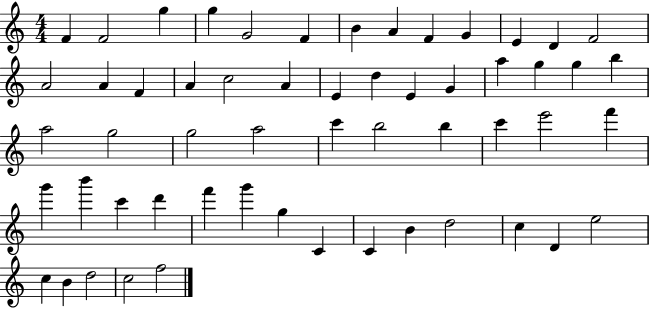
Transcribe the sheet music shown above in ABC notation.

X:1
T:
M:4/4
L:1/8
K:C
F2 F4 g2 | g2 G4 F2 | B2 A2 F2 G2 | E2 D2 F4 |
A4 A2 F2 | A2 c4 A2 | E2 d2 E2 G2 | a2 g2 g2 b2 |
a4 g4 | g4 a4 | c'2 b4 b2 | c'2 e'4 f'2 |
g'2 b'2 c'2 d'2 | f'2 g'2 g2 C2 | C2 B2 d4 | c2 D2 e4 |
c2 B2 d4 | c4 f4 |]